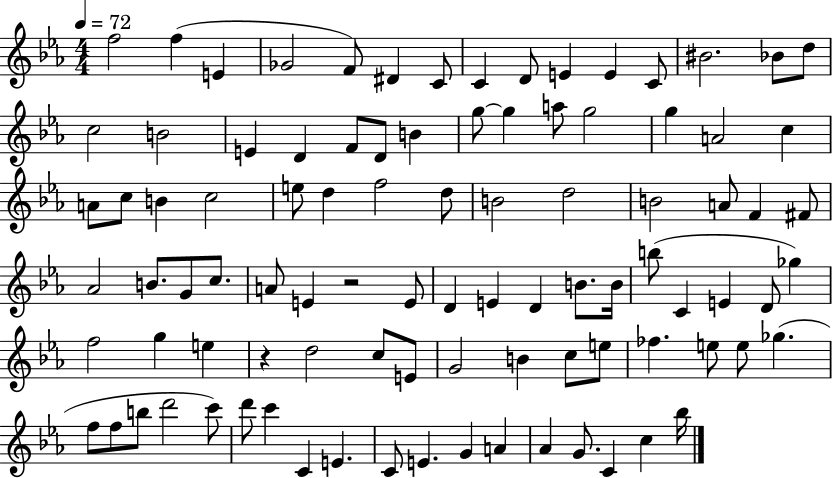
F5/h F5/q E4/q Gb4/h F4/e D#4/q C4/e C4/q D4/e E4/q E4/q C4/e B#4/h. Bb4/e D5/e C5/h B4/h E4/q D4/q F4/e D4/e B4/q G5/e G5/q A5/e G5/h G5/q A4/h C5/q A4/e C5/e B4/q C5/h E5/e D5/q F5/h D5/e B4/h D5/h B4/h A4/e F4/q F#4/e Ab4/h B4/e. G4/e C5/e. A4/e E4/q R/h E4/e D4/q E4/q D4/q B4/e. B4/s B5/e C4/q E4/q D4/e Gb5/q F5/h G5/q E5/q R/q D5/h C5/e E4/e G4/h B4/q C5/e E5/e Fb5/q. E5/e E5/e Gb5/q. F5/e F5/e B5/e D6/h C6/e D6/e C6/q C4/q E4/q. C4/e E4/q. G4/q A4/q Ab4/q G4/e. C4/q C5/q Bb5/s